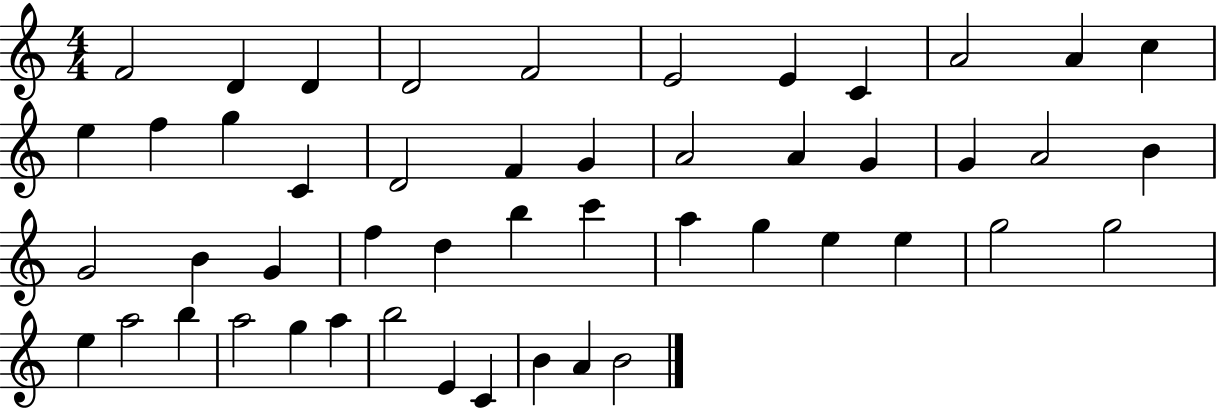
X:1
T:
M:4/4
L:1/8
K:C
F4 D2 D2 | D4 F4 | E4 E2 C2 | A4 A2 c2 |
e2 f2 g2 C2 | D4 F2 G2 | A4 A2 G2 | G2 A4 B2 |
G4 B2 G2 | f2 d2 b2 c'2 | a2 g2 e2 e2 | g4 g4 |
e2 a4 b2 | a4 g2 a2 | b4 E2 C2 | B2 A2 B4 |]